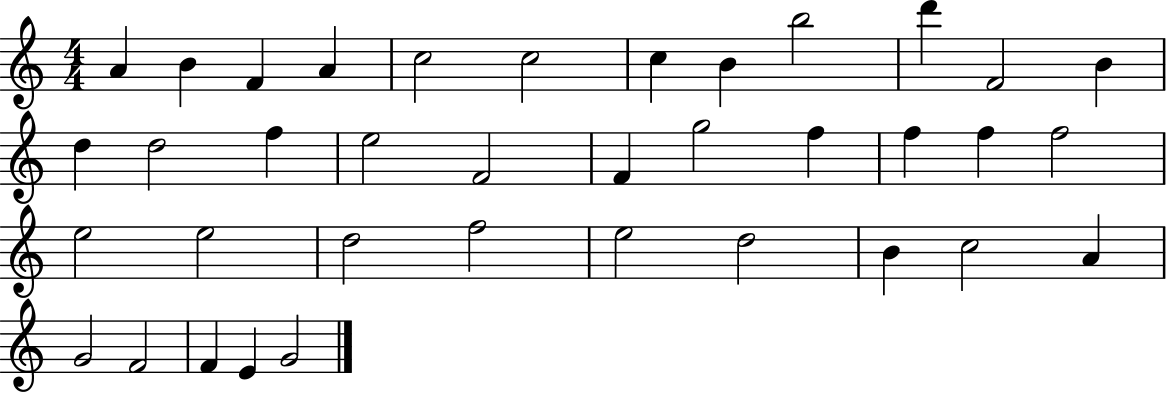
X:1
T:
M:4/4
L:1/8
K:C
A2 B2 F2 A2 | c4 c4 | c2 B2 b4 | d'2 F4 B2 |
d2 d4 f2 | e4 F4 | F2 g4 f2 | f2 f2 f4 |
e4 e4 | d4 f4 | e4 d4 | B2 c4 A2 |
G4 F4 | F2 E2 G4 |]